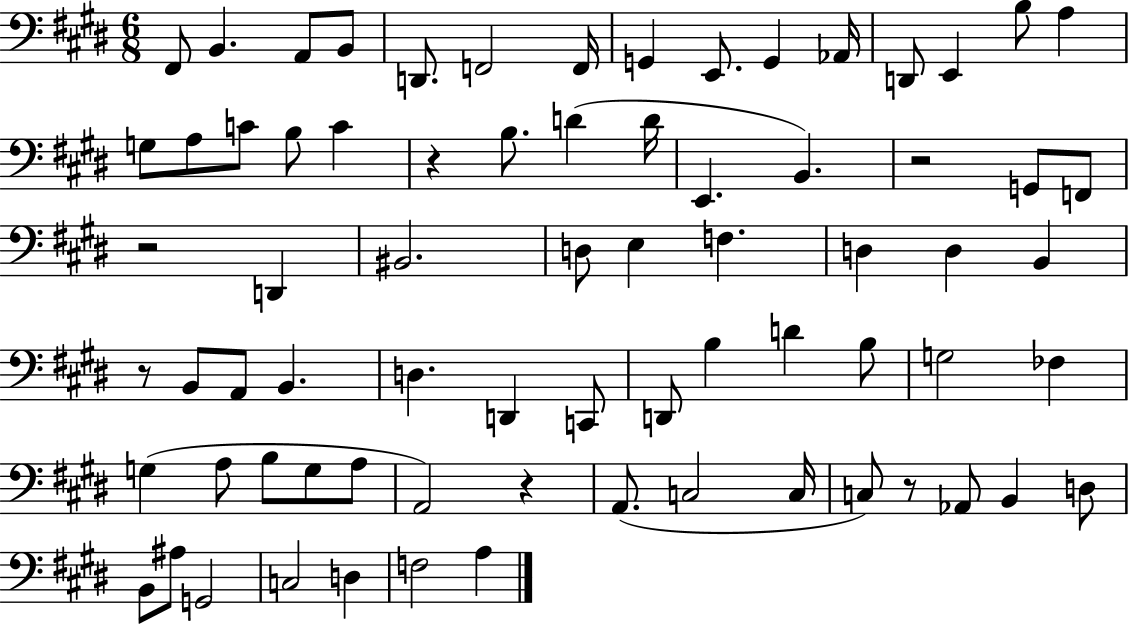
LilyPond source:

{
  \clef bass
  \numericTimeSignature
  \time 6/8
  \key e \major
  fis,8 b,4. a,8 b,8 | d,8. f,2 f,16 | g,4 e,8. g,4 aes,16 | d,8 e,4 b8 a4 | \break g8 a8 c'8 b8 c'4 | r4 b8. d'4( d'16 | e,4. b,4.) | r2 g,8 f,8 | \break r2 d,4 | bis,2. | d8 e4 f4. | d4 d4 b,4 | \break r8 b,8 a,8 b,4. | d4. d,4 c,8 | d,8 b4 d'4 b8 | g2 fes4 | \break g4( a8 b8 g8 a8 | a,2) r4 | a,8.( c2 c16 | c8) r8 aes,8 b,4 d8 | \break b,8 ais8 g,2 | c2 d4 | f2 a4 | \bar "|."
}